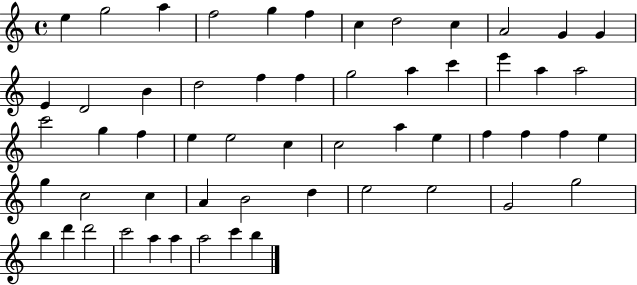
E5/q G5/h A5/q F5/h G5/q F5/q C5/q D5/h C5/q A4/h G4/q G4/q E4/q D4/h B4/q D5/h F5/q F5/q G5/h A5/q C6/q E6/q A5/q A5/h C6/h G5/q F5/q E5/q E5/h C5/q C5/h A5/q E5/q F5/q F5/q F5/q E5/q G5/q C5/h C5/q A4/q B4/h D5/q E5/h E5/h G4/h G5/h B5/q D6/q D6/h C6/h A5/q A5/q A5/h C6/q B5/q